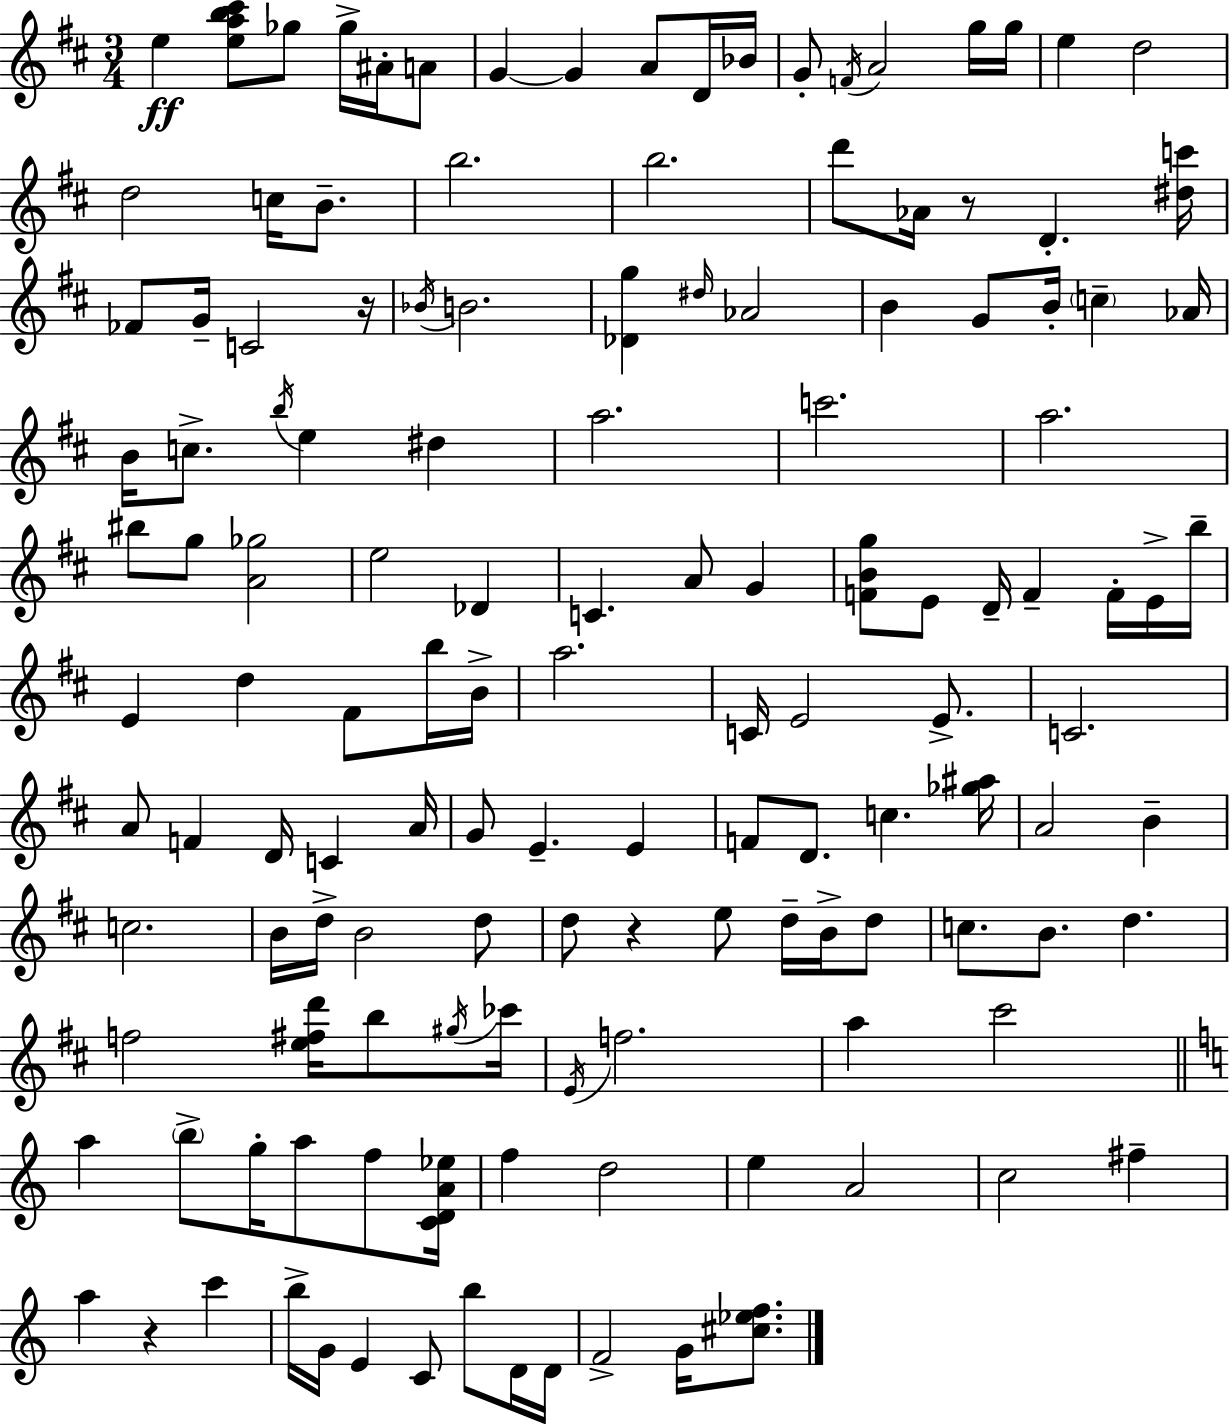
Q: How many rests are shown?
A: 4